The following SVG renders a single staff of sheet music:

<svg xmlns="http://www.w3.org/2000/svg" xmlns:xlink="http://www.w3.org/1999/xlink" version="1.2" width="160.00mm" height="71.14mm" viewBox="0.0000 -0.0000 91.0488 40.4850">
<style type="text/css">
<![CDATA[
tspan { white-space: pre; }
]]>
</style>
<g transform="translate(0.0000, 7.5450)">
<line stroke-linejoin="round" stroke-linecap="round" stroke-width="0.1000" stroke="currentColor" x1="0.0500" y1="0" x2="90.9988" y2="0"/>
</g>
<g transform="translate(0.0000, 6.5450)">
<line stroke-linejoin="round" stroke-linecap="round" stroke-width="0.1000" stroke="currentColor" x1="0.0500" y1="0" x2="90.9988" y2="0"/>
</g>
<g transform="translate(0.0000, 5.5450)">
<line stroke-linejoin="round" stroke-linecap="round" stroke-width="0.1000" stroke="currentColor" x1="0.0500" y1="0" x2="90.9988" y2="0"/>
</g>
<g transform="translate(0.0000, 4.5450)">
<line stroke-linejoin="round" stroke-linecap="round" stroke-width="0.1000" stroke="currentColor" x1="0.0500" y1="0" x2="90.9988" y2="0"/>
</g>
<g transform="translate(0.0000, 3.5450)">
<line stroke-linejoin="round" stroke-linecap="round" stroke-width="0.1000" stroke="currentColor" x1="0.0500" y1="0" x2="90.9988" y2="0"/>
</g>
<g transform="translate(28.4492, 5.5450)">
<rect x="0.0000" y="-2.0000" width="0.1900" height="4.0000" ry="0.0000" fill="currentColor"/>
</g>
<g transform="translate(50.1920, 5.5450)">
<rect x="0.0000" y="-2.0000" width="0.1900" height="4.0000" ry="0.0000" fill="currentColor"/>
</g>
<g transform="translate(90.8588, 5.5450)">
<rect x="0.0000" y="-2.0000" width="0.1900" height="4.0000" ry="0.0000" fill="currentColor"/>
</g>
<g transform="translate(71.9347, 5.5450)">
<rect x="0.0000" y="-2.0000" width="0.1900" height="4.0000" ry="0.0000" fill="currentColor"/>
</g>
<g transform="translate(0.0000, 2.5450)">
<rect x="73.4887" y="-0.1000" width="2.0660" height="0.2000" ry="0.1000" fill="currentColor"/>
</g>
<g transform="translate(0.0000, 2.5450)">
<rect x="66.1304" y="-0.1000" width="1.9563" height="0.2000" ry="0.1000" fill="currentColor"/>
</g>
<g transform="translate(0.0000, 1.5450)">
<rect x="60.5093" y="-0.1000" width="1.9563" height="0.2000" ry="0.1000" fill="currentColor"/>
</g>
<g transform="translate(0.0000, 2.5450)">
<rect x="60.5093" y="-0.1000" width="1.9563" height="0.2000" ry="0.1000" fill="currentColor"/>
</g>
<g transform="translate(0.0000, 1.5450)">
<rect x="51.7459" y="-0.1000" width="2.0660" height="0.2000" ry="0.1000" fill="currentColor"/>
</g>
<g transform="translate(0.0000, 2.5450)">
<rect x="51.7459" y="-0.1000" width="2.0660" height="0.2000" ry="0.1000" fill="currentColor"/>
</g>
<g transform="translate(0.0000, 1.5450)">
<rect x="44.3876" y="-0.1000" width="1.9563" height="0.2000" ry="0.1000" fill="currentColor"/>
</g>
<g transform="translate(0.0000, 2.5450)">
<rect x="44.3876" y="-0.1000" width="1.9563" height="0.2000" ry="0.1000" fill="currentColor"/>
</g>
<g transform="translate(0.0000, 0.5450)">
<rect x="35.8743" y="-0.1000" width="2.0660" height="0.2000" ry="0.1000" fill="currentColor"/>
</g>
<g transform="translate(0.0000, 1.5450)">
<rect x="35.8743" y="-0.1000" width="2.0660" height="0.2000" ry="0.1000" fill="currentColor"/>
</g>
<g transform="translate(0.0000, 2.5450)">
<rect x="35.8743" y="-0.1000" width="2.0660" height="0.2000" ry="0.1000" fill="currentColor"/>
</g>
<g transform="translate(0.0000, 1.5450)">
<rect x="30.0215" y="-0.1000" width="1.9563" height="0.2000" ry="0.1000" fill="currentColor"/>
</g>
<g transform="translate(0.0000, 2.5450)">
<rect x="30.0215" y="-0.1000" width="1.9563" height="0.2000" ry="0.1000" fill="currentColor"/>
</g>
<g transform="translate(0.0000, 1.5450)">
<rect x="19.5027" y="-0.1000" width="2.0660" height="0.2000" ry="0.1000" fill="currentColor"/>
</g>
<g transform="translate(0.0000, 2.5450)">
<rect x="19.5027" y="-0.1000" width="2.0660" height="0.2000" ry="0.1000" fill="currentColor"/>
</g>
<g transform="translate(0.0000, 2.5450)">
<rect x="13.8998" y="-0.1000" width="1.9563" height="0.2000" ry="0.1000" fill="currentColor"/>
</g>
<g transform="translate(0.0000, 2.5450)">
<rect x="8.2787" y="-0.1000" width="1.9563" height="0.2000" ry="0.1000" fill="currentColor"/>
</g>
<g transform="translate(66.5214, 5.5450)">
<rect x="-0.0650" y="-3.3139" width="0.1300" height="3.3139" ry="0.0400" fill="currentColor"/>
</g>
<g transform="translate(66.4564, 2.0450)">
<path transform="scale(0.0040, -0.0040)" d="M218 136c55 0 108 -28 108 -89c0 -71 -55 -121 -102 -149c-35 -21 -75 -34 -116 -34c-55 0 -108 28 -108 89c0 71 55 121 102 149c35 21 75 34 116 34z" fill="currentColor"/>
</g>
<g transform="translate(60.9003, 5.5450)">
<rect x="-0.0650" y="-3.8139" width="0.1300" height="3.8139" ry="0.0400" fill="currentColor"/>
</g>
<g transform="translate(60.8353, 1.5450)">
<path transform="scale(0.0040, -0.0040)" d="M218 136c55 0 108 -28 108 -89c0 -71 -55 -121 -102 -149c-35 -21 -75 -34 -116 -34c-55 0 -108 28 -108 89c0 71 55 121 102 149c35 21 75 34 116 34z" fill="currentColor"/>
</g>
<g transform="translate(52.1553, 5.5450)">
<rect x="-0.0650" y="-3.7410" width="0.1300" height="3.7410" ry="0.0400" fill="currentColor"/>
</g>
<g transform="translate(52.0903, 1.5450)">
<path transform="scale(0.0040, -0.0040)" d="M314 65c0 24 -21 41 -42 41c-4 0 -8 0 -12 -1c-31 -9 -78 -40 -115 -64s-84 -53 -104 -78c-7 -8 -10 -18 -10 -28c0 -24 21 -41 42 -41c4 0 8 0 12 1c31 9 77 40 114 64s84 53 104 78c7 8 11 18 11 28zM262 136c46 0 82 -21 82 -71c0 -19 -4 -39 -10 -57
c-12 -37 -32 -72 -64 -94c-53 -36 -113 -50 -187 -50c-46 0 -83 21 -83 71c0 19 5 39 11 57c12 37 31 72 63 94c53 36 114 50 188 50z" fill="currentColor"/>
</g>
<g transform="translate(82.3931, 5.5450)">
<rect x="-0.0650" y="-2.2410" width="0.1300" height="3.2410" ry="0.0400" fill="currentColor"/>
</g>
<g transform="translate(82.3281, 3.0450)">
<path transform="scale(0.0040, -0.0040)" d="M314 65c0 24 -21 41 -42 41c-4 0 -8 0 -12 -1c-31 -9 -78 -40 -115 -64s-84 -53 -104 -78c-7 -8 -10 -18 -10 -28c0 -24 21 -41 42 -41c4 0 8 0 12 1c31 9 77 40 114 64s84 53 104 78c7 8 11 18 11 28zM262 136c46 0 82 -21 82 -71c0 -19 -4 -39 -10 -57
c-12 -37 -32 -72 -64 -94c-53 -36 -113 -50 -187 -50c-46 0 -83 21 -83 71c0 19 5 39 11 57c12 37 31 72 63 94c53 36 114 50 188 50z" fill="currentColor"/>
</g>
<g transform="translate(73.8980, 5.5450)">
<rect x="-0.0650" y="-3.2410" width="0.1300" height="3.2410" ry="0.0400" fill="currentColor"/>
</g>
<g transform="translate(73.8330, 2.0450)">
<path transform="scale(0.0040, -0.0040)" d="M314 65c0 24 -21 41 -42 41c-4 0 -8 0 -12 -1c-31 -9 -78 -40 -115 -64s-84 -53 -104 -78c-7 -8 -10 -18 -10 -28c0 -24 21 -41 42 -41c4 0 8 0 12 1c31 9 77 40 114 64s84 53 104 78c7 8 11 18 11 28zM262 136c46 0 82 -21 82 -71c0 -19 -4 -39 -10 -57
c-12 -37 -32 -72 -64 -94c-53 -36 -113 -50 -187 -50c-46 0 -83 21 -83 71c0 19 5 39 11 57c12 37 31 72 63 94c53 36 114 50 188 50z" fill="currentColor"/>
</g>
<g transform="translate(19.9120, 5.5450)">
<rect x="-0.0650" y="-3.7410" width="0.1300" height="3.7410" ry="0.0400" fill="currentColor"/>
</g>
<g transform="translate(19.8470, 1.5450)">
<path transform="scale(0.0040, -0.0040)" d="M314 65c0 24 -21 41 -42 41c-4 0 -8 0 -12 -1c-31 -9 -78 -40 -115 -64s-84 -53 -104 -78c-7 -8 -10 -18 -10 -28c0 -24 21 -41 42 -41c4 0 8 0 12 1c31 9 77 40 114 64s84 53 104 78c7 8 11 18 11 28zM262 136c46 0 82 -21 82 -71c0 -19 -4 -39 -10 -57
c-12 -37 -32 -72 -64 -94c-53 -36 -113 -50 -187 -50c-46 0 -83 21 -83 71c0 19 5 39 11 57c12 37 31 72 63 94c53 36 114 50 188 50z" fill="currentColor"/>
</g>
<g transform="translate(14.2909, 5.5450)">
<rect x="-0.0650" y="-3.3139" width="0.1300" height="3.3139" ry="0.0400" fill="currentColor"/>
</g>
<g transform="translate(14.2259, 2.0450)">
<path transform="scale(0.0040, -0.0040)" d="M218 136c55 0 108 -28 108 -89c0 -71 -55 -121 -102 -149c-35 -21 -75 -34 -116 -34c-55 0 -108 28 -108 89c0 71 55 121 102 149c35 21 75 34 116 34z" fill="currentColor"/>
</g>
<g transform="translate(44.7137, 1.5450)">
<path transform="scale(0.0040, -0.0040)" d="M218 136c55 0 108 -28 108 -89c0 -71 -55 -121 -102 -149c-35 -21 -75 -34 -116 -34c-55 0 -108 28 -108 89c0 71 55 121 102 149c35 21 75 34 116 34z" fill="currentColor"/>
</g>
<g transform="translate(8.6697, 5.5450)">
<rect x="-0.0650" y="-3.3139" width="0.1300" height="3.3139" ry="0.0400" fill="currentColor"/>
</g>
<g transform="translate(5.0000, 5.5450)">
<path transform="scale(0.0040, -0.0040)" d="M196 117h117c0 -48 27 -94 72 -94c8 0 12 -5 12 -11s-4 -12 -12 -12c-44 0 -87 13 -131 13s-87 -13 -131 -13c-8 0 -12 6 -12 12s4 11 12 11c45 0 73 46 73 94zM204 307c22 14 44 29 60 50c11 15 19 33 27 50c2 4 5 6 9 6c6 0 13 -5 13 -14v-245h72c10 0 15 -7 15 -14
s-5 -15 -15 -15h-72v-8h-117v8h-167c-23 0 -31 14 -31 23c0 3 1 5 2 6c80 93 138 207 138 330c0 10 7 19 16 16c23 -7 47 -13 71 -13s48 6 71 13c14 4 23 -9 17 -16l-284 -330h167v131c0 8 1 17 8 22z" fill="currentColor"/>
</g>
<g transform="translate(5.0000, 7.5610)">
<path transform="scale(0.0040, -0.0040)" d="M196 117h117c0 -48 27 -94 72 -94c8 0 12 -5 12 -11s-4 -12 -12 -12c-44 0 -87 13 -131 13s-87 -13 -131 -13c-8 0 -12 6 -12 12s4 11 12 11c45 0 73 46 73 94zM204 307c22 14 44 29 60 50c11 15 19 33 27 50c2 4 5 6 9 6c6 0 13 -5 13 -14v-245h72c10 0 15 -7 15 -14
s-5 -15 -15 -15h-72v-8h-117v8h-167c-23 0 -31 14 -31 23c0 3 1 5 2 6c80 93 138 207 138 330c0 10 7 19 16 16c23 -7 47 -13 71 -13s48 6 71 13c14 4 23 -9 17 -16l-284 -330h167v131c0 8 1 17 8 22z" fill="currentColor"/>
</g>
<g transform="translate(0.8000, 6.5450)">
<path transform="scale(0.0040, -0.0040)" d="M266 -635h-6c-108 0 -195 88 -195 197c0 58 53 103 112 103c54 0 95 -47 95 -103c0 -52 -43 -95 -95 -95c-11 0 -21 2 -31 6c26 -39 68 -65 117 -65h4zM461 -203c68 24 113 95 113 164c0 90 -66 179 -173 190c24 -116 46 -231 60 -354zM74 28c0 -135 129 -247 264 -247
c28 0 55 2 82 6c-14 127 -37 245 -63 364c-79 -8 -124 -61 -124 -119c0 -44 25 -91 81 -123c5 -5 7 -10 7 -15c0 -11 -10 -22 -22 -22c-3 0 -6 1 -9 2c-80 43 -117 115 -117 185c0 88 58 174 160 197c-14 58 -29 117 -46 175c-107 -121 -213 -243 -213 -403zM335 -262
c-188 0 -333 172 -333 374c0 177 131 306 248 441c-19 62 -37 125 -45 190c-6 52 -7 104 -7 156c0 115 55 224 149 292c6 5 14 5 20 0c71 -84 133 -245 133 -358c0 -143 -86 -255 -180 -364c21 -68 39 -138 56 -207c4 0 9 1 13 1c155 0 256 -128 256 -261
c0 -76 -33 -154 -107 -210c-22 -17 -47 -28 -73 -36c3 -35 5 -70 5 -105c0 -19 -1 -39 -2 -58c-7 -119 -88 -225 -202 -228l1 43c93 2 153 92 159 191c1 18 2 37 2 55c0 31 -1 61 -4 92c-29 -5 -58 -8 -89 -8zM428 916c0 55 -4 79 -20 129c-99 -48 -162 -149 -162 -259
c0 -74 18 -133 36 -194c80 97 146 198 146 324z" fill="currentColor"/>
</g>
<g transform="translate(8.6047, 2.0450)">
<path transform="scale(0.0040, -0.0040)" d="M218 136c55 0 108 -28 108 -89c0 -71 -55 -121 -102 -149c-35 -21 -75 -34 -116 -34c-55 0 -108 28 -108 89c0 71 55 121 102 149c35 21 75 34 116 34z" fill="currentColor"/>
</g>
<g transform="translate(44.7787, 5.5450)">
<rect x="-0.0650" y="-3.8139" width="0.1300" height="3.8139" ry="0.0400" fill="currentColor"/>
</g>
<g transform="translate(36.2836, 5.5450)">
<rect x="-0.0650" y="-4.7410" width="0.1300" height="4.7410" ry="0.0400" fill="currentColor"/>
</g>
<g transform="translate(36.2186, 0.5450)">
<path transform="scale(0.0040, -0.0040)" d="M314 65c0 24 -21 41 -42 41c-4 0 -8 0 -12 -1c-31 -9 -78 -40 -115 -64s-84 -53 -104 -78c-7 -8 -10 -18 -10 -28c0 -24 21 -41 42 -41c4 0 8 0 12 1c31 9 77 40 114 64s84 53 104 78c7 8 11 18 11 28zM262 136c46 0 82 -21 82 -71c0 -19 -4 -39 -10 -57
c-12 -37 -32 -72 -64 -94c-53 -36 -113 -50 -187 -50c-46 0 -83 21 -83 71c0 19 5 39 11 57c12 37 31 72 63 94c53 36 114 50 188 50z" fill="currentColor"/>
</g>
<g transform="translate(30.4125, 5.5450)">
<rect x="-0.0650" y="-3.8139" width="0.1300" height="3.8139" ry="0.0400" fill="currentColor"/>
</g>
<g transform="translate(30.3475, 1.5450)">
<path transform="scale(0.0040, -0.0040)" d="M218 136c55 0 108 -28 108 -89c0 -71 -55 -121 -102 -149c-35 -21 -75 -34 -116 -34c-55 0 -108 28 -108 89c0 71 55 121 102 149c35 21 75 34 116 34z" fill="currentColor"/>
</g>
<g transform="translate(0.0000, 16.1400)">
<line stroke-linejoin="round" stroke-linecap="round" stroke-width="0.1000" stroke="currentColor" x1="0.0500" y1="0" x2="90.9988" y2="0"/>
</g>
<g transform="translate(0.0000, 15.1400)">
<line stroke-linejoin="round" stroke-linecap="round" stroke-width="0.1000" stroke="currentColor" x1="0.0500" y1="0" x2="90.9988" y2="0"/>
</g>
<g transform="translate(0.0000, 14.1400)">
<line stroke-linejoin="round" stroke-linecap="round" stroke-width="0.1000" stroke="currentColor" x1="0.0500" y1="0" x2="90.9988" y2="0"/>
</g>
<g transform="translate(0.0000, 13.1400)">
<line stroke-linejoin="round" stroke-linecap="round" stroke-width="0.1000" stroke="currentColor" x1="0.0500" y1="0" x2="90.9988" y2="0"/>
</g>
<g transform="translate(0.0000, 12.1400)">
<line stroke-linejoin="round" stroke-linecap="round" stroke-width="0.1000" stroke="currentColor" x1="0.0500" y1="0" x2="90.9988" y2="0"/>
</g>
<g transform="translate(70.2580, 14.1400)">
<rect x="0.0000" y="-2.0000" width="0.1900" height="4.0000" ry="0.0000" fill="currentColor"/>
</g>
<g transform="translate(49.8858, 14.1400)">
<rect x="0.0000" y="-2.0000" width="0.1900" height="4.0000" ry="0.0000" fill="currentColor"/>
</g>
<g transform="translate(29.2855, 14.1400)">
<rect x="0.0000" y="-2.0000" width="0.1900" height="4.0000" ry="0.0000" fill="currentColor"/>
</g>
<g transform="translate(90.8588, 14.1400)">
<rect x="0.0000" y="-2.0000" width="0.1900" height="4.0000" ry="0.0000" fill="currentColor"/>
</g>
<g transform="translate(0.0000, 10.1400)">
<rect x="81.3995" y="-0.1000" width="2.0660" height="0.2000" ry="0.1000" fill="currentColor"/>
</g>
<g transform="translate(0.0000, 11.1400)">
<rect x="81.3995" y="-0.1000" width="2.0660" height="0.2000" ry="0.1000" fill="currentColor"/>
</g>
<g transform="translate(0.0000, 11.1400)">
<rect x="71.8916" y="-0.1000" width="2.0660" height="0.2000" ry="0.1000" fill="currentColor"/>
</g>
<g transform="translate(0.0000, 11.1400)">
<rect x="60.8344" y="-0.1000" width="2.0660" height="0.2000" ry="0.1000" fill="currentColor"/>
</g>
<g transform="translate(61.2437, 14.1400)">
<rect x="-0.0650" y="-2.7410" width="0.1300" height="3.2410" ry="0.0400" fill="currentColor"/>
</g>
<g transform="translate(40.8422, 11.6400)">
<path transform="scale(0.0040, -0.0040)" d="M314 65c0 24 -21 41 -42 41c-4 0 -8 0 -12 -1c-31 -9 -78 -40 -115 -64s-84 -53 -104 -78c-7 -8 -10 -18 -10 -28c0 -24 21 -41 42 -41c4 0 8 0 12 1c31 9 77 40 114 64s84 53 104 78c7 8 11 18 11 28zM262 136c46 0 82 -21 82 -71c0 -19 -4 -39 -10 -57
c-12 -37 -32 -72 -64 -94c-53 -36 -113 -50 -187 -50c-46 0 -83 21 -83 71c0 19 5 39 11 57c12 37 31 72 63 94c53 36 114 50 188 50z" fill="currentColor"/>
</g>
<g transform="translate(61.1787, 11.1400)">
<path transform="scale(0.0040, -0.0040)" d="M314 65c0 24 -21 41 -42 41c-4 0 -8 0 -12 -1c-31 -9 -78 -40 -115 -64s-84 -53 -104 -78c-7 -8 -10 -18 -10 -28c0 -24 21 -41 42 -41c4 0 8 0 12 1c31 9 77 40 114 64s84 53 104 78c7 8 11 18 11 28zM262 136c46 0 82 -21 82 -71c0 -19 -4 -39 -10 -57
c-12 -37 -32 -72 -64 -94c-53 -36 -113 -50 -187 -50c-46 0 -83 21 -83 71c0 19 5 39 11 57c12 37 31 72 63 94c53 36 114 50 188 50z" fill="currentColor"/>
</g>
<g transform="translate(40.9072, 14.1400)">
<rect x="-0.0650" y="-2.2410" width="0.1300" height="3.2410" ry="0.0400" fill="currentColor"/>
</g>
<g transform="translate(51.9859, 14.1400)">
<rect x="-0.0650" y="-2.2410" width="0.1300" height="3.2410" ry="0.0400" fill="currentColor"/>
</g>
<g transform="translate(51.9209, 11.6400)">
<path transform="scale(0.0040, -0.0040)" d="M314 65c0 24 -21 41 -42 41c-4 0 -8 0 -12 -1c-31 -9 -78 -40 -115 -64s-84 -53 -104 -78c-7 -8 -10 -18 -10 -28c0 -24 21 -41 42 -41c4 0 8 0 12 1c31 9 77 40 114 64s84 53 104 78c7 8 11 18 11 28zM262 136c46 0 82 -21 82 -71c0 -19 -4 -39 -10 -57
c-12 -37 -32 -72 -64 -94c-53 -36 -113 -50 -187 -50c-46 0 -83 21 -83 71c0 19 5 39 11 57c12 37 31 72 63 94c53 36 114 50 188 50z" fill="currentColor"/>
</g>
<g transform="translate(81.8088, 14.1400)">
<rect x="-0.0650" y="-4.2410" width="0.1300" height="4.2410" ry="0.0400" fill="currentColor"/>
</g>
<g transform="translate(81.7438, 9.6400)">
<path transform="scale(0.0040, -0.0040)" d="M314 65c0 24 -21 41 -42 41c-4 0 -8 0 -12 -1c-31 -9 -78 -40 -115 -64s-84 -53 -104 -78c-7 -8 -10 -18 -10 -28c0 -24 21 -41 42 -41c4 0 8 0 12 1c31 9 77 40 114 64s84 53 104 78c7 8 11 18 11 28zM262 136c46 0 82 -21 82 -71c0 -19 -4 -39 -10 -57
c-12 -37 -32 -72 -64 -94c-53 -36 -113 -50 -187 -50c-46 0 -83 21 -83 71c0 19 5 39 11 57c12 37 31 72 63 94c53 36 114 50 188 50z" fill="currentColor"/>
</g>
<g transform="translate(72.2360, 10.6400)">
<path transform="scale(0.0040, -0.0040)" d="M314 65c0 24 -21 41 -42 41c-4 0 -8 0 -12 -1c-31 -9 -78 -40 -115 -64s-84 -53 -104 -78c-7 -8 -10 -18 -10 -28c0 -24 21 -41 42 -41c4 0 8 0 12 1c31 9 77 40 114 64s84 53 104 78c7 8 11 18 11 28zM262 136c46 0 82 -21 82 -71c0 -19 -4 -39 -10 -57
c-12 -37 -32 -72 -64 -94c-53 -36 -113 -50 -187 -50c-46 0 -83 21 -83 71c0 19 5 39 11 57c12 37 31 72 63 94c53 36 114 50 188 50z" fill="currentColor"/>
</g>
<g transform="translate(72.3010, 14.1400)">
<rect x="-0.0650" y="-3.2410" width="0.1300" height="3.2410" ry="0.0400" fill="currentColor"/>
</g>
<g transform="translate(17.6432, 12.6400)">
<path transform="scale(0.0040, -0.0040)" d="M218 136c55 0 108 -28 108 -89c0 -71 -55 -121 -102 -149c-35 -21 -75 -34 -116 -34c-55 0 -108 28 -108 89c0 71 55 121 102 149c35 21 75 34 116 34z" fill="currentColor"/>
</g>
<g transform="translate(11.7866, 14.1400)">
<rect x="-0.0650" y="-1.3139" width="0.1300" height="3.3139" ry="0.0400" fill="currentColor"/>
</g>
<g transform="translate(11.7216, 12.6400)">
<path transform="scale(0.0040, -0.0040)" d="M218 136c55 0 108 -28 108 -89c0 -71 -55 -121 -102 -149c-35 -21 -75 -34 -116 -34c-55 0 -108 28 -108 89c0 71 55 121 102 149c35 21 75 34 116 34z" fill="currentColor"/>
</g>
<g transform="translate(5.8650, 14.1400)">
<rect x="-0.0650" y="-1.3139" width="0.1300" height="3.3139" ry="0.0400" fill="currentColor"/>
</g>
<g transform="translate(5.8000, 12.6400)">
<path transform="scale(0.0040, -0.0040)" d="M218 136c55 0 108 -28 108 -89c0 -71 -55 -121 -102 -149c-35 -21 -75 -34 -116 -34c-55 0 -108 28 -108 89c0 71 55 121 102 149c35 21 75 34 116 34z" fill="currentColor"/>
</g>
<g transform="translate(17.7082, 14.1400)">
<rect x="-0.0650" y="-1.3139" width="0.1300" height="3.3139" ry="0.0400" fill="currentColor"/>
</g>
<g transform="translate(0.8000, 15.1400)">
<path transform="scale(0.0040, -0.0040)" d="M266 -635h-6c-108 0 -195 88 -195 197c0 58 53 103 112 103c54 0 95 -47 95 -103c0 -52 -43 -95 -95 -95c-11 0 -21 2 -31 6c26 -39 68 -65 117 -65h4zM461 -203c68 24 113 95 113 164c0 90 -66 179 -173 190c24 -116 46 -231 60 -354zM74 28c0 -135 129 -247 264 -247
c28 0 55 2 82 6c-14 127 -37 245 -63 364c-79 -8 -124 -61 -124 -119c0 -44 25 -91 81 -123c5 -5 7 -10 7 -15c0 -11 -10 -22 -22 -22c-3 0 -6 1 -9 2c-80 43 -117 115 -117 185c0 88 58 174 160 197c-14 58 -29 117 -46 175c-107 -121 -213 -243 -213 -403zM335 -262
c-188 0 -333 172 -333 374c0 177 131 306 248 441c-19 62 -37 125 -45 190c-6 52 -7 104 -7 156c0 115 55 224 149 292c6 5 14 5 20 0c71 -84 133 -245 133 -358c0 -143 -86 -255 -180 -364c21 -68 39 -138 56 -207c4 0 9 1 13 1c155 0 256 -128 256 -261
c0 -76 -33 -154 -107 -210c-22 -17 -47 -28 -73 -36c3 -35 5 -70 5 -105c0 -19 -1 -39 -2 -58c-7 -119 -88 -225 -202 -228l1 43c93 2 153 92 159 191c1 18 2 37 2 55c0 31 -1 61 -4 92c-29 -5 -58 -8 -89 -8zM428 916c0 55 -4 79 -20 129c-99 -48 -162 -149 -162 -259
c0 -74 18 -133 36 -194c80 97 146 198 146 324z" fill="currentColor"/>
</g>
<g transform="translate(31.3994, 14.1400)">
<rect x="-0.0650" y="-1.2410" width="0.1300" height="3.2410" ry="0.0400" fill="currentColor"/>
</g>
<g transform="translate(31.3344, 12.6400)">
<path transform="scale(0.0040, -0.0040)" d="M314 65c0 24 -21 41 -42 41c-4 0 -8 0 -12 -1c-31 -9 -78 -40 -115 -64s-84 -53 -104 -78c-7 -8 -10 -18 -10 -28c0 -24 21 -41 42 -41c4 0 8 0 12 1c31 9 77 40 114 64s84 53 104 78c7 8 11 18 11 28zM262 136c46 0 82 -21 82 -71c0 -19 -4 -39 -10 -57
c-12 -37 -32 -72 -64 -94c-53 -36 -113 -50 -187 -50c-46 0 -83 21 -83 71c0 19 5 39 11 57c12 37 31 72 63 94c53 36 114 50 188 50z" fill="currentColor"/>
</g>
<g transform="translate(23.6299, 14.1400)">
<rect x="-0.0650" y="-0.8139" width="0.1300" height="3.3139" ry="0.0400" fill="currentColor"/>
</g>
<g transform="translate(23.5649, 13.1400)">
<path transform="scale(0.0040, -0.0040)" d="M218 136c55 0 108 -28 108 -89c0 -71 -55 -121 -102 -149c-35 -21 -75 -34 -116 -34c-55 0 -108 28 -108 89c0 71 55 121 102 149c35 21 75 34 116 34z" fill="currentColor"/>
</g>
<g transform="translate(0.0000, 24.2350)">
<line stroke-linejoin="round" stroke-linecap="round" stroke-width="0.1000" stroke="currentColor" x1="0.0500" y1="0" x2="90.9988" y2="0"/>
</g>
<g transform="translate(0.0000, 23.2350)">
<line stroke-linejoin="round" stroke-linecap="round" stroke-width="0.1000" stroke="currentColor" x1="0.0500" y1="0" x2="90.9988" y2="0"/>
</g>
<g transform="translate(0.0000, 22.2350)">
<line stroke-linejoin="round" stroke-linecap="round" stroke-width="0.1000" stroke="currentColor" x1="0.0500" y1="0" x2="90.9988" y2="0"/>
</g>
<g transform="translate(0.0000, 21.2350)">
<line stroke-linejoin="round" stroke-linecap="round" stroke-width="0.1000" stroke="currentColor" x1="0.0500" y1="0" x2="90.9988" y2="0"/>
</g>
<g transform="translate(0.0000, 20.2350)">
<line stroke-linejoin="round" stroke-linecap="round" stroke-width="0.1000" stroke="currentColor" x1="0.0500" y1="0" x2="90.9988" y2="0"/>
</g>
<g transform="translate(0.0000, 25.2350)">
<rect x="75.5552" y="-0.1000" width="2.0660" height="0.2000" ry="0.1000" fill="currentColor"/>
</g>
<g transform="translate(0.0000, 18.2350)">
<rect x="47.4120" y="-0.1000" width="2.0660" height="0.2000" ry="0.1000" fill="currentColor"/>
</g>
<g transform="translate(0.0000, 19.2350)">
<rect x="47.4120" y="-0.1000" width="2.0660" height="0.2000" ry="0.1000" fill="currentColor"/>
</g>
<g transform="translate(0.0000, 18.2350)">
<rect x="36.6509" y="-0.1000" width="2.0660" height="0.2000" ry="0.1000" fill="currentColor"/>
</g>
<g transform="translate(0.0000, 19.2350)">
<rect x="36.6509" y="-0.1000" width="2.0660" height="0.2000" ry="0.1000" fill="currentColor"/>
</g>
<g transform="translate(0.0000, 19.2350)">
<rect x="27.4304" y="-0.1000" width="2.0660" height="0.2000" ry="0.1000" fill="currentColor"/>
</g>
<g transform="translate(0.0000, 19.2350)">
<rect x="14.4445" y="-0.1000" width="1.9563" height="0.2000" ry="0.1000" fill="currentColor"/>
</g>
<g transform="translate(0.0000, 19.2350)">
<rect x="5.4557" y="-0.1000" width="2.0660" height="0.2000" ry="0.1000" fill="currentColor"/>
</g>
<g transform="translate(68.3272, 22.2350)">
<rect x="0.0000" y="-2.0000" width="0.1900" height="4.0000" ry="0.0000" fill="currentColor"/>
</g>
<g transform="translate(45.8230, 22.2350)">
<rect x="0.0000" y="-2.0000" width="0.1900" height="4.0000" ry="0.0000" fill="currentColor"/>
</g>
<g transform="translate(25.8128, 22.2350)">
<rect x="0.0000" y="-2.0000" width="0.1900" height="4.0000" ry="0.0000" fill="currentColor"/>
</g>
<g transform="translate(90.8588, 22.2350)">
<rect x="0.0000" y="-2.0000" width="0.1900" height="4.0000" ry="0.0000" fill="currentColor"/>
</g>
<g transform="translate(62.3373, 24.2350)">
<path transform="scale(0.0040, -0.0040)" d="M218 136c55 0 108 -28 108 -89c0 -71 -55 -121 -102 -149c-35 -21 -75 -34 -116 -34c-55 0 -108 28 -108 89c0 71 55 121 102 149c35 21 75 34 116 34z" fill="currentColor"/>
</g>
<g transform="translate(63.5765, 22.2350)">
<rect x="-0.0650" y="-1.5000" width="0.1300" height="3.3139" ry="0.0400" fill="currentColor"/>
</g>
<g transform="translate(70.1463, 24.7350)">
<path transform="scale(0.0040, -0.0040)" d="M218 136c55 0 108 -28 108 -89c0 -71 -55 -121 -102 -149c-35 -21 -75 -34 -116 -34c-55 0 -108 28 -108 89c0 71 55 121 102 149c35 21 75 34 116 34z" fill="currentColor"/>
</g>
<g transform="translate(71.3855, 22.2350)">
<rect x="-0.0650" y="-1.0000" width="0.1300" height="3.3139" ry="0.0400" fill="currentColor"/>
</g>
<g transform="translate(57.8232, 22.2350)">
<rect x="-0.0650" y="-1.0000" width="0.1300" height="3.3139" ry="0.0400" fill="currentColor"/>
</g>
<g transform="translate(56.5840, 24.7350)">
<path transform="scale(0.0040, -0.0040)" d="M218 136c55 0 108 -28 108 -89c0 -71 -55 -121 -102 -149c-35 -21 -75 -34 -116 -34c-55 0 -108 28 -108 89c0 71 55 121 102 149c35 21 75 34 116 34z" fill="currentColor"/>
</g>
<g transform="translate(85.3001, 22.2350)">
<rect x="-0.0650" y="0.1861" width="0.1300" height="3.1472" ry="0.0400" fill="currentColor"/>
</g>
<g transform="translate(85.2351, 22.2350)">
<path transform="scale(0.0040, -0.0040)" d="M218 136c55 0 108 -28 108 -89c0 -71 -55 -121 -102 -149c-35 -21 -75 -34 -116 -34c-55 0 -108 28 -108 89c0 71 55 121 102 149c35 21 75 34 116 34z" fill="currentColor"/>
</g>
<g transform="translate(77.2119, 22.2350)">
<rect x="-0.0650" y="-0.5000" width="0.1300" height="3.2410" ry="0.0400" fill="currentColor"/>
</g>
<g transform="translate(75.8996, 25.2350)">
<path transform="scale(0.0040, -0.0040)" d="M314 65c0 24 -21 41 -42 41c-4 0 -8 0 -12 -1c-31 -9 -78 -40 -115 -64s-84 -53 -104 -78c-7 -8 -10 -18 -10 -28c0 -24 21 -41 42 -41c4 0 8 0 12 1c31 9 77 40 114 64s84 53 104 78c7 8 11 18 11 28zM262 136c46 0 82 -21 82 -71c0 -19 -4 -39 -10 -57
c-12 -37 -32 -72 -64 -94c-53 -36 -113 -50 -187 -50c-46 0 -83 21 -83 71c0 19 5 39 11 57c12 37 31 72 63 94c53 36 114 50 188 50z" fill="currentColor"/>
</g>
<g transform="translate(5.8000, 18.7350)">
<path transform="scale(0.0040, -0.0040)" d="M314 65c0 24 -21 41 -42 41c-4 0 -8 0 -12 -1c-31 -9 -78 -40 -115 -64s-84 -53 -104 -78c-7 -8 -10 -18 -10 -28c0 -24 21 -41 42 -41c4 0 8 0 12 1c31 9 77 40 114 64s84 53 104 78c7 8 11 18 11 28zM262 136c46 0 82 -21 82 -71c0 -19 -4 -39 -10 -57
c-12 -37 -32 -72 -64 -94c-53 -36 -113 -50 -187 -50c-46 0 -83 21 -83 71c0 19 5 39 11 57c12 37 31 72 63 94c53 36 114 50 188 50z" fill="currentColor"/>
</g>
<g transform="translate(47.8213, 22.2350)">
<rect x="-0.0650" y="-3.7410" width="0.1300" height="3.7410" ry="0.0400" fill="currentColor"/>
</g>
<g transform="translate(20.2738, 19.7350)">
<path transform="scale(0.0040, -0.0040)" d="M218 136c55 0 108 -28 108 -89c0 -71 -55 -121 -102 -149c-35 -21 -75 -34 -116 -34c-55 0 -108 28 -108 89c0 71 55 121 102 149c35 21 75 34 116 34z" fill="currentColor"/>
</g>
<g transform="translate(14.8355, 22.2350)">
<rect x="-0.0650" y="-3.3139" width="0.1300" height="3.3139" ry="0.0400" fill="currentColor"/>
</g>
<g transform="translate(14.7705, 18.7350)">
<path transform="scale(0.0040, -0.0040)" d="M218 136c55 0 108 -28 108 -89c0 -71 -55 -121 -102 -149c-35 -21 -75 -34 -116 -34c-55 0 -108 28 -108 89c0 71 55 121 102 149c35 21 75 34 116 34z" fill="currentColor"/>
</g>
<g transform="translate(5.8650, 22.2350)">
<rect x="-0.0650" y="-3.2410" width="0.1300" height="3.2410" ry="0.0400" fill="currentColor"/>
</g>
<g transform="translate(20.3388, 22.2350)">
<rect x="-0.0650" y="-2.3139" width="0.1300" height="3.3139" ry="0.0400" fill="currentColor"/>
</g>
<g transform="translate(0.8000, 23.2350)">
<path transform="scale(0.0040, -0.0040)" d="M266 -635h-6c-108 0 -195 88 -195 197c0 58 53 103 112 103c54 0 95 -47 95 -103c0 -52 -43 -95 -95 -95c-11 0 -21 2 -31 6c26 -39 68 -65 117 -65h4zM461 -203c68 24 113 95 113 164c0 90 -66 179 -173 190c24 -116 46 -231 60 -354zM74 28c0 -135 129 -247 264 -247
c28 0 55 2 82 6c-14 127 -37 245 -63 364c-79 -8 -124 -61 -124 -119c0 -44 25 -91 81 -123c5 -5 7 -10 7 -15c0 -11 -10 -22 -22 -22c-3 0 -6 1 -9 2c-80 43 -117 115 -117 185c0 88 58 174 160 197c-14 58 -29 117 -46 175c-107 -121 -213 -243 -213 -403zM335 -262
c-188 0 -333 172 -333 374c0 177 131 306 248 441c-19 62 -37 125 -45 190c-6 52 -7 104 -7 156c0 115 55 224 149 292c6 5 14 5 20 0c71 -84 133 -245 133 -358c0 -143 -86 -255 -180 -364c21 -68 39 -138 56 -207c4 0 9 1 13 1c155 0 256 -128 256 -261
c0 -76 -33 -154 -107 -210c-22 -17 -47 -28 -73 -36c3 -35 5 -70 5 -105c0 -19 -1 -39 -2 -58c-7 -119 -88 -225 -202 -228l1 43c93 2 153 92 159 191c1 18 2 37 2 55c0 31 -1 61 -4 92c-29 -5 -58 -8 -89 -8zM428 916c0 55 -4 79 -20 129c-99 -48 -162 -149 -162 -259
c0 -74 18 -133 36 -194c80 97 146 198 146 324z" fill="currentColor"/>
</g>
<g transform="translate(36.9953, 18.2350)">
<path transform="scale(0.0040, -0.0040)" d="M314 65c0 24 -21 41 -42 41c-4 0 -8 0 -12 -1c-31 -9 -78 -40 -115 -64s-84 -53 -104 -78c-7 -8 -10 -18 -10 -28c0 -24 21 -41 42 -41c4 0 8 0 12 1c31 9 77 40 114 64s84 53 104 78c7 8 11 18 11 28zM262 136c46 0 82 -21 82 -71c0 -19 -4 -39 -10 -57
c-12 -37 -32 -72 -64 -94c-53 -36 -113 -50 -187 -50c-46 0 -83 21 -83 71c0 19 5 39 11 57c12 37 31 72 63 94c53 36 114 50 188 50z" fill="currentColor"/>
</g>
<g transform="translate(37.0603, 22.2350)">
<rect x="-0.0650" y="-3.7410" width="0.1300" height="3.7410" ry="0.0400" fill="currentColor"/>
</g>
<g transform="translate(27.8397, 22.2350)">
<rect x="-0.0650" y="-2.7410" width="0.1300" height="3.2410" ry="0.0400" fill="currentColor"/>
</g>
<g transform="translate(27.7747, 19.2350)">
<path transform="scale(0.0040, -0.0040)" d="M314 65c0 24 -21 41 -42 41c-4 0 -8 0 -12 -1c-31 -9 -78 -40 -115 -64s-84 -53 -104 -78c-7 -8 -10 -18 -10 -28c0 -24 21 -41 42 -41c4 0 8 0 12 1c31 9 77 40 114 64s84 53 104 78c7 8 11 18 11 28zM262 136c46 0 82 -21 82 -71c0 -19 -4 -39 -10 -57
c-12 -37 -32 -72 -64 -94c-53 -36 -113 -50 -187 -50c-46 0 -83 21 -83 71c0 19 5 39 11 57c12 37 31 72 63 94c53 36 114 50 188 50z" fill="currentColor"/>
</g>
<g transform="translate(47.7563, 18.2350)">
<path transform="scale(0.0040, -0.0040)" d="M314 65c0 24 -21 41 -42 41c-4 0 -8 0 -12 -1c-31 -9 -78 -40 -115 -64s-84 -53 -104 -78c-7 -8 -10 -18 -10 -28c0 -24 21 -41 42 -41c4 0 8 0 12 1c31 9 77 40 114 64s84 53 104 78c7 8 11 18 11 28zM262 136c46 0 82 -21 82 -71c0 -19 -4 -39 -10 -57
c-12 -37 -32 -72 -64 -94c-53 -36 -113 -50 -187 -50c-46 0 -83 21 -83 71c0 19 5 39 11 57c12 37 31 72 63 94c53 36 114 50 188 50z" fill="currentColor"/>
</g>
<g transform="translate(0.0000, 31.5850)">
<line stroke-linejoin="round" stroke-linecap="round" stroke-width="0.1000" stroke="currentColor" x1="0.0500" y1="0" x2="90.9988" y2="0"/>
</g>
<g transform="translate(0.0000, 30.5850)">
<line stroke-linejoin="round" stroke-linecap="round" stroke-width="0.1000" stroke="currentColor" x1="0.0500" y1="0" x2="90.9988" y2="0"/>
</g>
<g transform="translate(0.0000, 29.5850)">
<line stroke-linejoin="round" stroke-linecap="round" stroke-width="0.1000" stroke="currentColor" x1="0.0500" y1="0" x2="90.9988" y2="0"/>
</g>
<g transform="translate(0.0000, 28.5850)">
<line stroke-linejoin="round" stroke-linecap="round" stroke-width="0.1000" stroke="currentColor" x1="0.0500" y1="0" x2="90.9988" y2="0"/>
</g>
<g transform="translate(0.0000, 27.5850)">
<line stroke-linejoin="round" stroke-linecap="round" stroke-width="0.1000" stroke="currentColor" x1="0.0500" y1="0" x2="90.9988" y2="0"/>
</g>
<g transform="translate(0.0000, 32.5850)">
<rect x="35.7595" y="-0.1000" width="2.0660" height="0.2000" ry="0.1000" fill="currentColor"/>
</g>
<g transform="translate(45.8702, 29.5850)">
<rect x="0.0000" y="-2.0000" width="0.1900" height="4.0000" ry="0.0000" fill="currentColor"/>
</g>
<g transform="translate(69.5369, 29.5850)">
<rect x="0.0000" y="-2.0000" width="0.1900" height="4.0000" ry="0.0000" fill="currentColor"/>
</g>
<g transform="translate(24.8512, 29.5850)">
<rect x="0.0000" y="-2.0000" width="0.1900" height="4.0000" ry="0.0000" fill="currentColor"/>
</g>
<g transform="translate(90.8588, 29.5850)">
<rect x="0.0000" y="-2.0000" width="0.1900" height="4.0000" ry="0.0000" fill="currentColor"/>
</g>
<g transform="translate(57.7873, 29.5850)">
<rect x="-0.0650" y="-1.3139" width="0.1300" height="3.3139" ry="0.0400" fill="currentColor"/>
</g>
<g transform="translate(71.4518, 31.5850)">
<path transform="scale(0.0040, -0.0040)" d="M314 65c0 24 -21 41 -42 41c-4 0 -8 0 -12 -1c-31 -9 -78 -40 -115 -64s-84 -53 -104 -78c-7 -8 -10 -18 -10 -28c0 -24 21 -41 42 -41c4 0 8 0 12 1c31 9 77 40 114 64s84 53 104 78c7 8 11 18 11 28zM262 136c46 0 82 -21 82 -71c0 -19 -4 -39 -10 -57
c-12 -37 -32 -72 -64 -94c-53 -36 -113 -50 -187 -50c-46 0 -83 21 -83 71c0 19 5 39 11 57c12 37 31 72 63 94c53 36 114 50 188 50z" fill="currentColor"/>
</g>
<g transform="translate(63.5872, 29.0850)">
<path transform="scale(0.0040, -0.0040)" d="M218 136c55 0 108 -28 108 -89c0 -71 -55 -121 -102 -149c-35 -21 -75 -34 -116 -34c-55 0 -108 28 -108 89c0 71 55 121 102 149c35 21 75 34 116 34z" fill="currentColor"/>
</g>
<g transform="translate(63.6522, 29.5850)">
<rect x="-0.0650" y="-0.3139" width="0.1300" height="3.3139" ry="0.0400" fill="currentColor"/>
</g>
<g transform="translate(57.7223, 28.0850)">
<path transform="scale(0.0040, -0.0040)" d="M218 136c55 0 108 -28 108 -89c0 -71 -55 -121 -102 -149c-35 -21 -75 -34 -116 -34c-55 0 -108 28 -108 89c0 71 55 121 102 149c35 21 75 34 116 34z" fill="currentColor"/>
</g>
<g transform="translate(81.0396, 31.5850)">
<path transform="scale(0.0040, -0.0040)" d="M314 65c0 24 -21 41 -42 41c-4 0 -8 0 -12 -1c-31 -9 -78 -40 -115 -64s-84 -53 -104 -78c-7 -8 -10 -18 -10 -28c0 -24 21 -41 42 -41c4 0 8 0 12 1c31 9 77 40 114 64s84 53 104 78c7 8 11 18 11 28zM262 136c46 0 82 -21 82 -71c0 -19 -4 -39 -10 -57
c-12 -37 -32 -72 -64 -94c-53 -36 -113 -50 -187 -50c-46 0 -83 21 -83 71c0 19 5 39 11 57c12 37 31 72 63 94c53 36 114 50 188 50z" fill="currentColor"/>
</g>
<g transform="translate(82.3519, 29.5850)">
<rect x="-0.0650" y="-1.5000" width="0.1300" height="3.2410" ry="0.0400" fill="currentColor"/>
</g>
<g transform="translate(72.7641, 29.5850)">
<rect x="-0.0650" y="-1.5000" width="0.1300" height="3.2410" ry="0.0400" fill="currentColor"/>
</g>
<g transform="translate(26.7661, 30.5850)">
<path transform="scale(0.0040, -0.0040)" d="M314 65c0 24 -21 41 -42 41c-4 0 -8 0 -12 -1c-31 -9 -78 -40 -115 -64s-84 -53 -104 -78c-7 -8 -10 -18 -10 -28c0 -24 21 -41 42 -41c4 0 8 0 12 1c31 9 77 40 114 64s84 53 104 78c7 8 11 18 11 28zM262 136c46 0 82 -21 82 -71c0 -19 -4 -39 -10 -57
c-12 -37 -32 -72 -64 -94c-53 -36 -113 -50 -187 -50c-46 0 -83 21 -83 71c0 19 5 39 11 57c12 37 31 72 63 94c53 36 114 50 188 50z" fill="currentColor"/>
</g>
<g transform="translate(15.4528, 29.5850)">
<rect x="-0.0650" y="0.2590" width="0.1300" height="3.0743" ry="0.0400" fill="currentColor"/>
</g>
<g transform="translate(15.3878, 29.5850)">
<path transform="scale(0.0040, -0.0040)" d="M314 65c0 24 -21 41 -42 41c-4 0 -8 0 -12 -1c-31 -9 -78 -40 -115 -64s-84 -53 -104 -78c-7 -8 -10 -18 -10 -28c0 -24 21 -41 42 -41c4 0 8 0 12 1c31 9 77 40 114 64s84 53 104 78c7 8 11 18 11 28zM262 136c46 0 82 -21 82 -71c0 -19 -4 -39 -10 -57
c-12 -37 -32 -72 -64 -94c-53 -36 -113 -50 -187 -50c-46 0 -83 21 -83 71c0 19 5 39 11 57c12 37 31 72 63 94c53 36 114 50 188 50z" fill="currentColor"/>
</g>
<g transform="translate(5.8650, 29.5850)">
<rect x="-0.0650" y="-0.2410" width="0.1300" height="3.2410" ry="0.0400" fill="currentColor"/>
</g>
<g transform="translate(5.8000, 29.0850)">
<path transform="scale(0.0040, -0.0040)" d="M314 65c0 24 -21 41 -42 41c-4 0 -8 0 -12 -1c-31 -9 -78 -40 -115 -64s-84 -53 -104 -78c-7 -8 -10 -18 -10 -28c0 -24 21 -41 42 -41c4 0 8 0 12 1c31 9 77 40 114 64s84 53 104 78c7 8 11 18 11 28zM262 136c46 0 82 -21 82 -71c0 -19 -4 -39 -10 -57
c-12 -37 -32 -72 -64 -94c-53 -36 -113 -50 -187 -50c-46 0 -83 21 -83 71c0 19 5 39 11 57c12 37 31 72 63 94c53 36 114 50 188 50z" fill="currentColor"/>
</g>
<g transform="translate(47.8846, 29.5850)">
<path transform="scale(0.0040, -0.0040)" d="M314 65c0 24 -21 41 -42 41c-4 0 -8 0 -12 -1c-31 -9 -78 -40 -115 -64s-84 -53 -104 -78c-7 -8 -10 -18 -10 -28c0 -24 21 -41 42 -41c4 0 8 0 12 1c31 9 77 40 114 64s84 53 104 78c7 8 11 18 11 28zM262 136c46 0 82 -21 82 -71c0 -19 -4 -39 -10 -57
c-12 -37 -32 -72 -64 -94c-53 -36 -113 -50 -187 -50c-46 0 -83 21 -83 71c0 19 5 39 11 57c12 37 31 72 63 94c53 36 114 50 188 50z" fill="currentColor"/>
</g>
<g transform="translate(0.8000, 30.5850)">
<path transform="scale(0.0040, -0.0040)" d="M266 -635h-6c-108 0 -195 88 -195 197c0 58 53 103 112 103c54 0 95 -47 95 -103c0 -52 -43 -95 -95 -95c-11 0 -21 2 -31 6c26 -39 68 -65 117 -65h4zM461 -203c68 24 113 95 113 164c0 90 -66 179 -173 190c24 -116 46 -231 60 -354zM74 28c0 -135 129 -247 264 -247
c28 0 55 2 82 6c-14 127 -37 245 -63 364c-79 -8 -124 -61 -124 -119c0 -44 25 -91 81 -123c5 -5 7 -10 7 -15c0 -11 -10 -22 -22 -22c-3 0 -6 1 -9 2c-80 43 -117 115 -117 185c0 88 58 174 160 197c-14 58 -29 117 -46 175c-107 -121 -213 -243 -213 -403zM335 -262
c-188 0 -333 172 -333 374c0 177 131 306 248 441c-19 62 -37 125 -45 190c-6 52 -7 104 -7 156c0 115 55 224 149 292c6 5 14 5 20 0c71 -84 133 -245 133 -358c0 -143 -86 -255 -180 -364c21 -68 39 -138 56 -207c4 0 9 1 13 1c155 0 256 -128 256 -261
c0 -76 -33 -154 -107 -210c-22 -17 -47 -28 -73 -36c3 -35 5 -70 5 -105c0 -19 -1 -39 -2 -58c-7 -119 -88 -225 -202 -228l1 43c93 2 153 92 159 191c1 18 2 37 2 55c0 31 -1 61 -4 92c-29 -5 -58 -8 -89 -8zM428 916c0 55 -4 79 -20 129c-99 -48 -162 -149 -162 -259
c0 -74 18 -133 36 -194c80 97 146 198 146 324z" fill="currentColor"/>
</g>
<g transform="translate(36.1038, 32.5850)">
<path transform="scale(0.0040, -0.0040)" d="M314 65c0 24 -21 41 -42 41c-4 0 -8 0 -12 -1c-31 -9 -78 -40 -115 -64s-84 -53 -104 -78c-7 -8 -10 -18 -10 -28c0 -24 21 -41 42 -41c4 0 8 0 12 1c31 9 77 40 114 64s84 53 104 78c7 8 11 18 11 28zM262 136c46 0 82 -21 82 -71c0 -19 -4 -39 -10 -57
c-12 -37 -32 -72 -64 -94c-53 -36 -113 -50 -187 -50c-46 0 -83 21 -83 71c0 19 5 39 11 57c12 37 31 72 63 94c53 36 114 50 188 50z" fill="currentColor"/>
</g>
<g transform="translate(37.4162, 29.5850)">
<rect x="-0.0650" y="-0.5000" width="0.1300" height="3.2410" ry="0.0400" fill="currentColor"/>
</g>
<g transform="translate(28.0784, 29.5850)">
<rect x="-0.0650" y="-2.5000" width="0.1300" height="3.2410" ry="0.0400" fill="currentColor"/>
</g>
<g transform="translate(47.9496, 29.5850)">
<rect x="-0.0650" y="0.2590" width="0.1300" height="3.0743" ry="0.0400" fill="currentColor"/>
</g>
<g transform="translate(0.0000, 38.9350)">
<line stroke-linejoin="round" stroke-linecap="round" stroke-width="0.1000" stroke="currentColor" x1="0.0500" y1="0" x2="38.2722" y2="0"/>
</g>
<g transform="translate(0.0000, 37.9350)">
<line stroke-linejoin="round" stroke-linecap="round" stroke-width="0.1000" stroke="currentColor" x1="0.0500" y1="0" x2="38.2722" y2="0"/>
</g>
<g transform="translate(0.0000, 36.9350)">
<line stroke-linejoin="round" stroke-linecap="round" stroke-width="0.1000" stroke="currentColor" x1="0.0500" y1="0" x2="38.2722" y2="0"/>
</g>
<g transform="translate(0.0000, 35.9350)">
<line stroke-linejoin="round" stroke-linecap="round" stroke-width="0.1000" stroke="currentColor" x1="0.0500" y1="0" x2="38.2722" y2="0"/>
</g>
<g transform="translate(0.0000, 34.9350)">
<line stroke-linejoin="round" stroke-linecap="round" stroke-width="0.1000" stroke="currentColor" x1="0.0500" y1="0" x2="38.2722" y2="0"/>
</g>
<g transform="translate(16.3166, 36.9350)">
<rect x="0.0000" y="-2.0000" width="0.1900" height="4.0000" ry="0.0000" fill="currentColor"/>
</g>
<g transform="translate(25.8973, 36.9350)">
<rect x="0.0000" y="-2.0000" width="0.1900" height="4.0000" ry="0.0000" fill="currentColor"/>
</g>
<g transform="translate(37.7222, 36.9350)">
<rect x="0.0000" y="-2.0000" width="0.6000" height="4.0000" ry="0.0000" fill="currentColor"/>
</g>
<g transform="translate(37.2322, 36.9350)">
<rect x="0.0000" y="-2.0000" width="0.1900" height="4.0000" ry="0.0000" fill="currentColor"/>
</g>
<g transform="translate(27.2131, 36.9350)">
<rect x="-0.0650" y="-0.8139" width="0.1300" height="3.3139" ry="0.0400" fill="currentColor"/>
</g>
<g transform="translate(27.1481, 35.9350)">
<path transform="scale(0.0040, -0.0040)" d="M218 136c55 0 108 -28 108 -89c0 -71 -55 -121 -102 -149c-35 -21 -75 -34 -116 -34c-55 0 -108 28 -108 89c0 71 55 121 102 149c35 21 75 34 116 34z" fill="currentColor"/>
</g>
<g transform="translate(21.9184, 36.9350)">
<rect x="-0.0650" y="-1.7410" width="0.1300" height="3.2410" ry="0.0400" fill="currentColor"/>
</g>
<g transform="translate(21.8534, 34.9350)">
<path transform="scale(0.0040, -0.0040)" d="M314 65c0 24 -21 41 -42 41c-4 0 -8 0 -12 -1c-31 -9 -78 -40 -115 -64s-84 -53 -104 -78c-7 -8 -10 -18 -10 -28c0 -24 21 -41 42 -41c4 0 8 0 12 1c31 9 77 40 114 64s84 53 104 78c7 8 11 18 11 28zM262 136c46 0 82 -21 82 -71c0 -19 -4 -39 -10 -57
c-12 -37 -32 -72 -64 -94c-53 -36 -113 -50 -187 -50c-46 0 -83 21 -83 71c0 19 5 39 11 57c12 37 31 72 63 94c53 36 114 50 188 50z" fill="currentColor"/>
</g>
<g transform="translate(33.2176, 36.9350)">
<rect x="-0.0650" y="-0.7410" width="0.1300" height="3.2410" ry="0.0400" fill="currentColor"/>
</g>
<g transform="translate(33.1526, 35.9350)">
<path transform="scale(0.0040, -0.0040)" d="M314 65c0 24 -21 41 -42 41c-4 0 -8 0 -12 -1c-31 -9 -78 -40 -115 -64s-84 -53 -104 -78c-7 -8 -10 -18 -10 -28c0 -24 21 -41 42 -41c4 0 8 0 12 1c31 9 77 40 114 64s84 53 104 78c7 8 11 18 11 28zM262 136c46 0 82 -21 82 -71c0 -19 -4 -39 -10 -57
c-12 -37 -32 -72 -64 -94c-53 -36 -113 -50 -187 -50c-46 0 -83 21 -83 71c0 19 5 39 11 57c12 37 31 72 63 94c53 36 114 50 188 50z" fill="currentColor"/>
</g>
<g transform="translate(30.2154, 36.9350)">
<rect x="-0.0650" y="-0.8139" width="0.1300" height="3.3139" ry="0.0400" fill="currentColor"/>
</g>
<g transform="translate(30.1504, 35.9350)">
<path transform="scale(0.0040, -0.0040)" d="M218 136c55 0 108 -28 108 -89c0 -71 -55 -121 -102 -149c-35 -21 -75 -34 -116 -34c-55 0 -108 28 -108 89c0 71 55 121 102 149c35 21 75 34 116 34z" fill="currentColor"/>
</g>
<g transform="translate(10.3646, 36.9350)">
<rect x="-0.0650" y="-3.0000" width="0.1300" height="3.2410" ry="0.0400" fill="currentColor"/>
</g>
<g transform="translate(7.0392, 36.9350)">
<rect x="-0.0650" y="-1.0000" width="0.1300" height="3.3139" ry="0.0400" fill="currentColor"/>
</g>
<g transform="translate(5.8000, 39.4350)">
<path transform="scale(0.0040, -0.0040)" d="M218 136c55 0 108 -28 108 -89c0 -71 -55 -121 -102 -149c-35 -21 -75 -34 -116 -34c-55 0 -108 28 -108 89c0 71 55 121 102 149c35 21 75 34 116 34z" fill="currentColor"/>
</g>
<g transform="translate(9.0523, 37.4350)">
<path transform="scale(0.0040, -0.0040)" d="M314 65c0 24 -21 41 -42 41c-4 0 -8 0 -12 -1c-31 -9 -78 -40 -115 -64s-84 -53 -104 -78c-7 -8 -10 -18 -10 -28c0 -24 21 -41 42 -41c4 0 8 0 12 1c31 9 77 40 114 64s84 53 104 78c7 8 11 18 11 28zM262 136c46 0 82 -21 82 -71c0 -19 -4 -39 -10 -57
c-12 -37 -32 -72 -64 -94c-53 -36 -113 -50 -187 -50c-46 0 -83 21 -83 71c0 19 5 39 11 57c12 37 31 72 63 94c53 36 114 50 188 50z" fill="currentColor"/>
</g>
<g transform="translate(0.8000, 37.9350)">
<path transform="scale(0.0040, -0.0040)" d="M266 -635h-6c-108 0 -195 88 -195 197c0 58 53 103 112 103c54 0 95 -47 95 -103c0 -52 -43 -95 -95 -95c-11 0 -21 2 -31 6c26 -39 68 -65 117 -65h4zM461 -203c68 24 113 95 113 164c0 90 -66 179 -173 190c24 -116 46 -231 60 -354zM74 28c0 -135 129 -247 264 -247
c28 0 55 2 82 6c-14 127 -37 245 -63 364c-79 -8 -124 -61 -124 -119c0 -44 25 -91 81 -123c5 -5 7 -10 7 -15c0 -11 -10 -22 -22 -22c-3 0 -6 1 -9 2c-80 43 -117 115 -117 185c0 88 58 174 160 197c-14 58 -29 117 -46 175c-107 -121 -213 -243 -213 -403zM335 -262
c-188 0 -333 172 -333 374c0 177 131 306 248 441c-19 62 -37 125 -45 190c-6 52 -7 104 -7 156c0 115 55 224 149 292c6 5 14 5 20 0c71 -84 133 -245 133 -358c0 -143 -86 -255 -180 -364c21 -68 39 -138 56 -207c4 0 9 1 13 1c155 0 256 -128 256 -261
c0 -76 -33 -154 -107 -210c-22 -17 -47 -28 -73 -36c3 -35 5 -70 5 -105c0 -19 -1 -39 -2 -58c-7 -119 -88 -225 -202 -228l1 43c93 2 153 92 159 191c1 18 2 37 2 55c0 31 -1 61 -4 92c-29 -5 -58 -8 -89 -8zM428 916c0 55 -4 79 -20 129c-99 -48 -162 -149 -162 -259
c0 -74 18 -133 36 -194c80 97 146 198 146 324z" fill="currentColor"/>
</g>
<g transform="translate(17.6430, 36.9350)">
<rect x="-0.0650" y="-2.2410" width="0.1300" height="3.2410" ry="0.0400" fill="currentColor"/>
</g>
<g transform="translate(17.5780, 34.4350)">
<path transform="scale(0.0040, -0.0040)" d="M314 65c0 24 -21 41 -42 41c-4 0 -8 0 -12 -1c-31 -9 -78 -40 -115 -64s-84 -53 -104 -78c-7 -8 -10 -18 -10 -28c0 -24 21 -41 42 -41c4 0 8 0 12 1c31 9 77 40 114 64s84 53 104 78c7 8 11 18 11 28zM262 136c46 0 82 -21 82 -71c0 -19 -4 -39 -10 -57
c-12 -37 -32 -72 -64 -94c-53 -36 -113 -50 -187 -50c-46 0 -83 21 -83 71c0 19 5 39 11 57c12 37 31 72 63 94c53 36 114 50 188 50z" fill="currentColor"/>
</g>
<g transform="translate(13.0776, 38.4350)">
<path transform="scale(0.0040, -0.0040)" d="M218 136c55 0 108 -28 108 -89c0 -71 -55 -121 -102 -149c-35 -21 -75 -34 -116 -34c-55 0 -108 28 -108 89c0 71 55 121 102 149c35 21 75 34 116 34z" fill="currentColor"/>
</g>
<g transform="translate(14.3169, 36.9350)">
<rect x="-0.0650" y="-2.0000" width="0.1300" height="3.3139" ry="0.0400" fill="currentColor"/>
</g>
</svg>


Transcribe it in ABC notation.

X:1
T:
M:4/4
L:1/8
K:C
b2 b2 c'4 | c'2 e'4 c'2 | c'4 c'2 b2 | b4 g4 |
e2 e2 e2 d2 | e4 g4 | g4 a4 | b4 d'4 |
b4 b2 g2 | a4 c'4 | c'4 D2 E2 | D2 C4 B2 |
c4 B4 | G4 C4 | B4 e2 c2 | E4 E4 |
D2 A4 F2 | g4 f4 | d2 d2 d4 |]